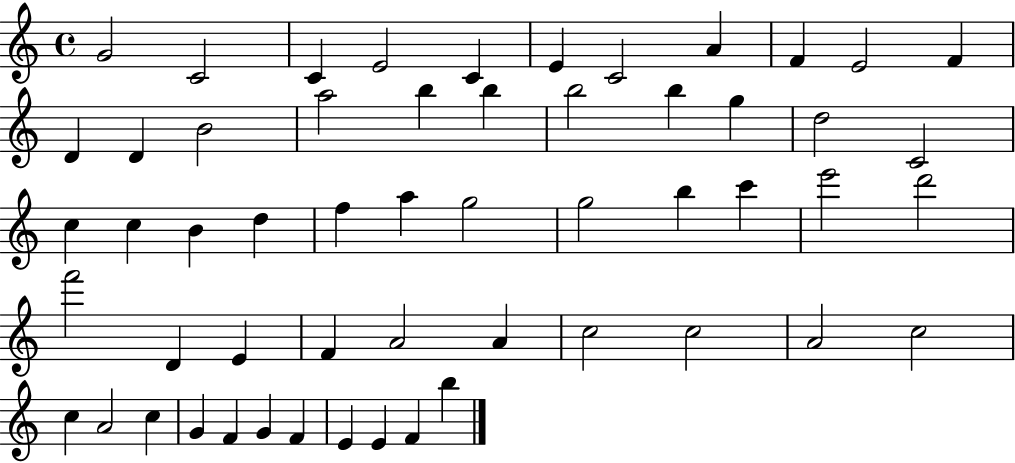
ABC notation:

X:1
T:
M:C
L:1/8
K:C
G4 C4 | C2 E4 C2 | E2 C4 A2 | F2 E4 F2 |
D2 D2 B4 | a4 b2 b2 | b4 b2 g2 | d4 C4 |
c2 c2 B2 d2 | f2 a2 g4 | g4 b2 c'2 | e'4 d'4 |
f'4 D2 E2 | F2 A4 A2 | c4 c4 | A4 c4 |
c2 A4 c2 | G2 F2 G2 F2 | E2 E2 F2 b2 |]